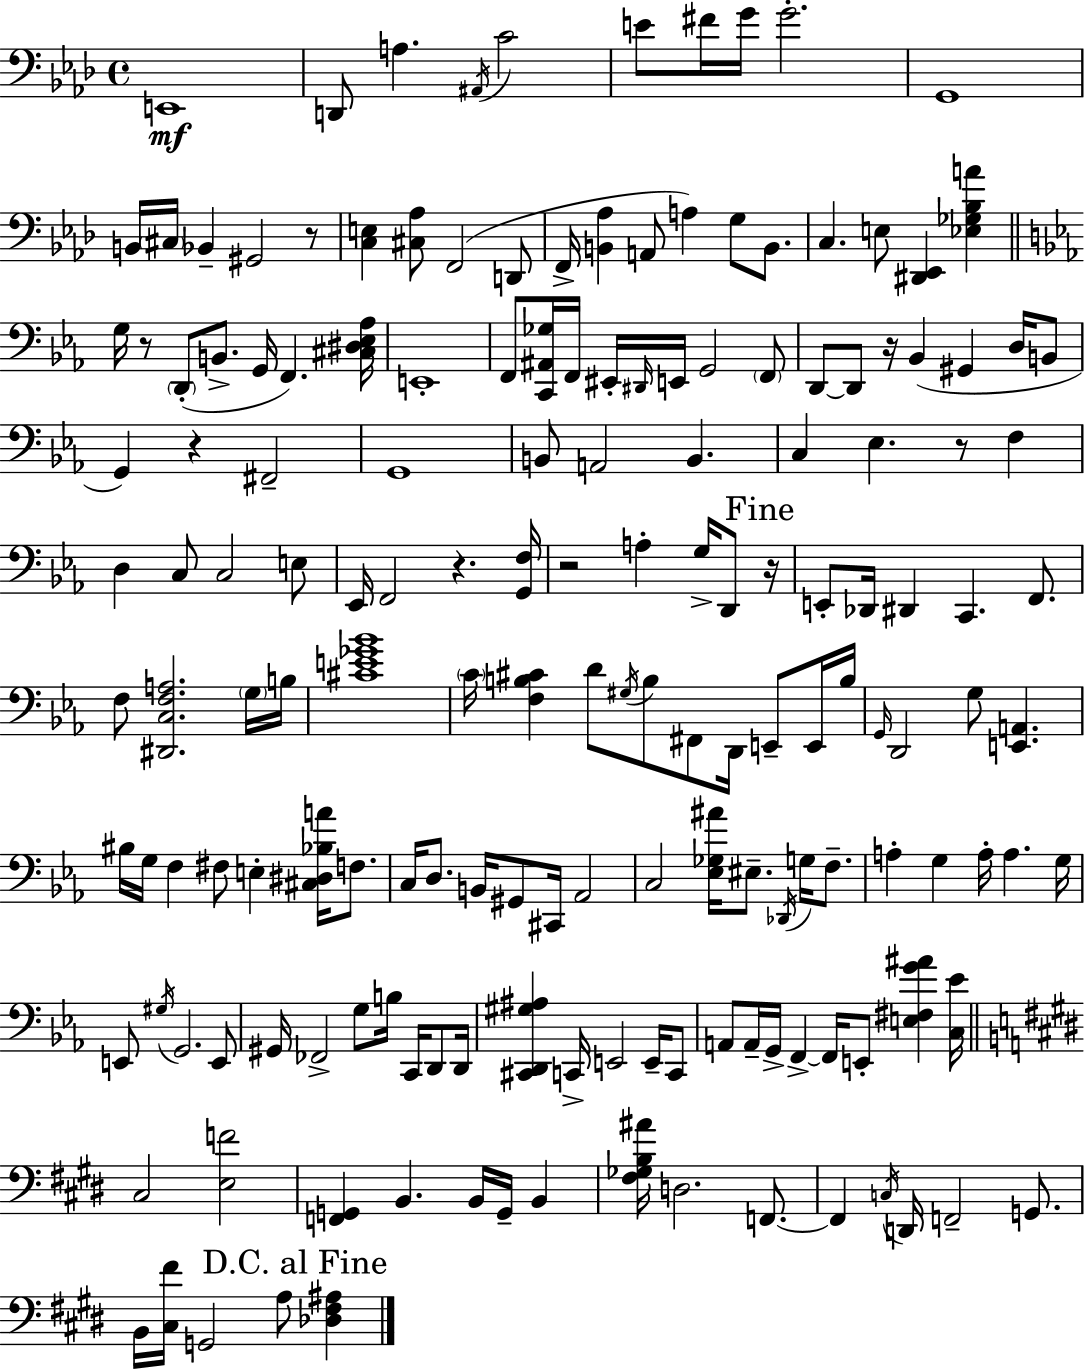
{
  \clef bass
  \time 4/4
  \defaultTimeSignature
  \key f \minor
  e,1\mf | d,8 a4. \acciaccatura { ais,16 } c'2 | e'8 fis'16 g'16 g'2.-. | g,1 | \break b,16 \parenthesize cis16 bes,4-- gis,2 r8 | <c e>4 <cis aes>8 f,2( d,8 | f,16-> <b, aes>4 a,8 a4) g8 b,8. | c4. e8 <dis, ees,>4 <ees ges bes a'>4 | \break \bar "||" \break \key ees \major g16 r8 \parenthesize d,8-.( b,8.-> g,16 f,4.) <cis dis ees aes>16 | e,1-. | f,8 <c, ais, ges>16 f,16 eis,16-. \grace { dis,16 } e,16 g,2 \parenthesize f,8 | d,8~ d,8 r16 bes,4( gis,4 d16 b,8 | \break g,4) r4 fis,2-- | g,1 | b,8 a,2 b,4. | c4 ees4. r8 f4 | \break d4 c8 c2 e8 | ees,16 f,2 r4. <g, f>16 | r2 a4-. g16-> d,8 r16 | \once \override Score.RehearsalMark.break-visibility = #begin-of-line-invisible \once \override Score.RehearsalMark.self-alignment-X = #RIGHT \mark "Fine" e,8-. des,16 dis,4 c,4. f,8. | \break f8 <dis, c f a>2. \parenthesize g16 b16 | <cis' e' ges' bes'>1 | \parenthesize c'16 <f b cis'>4 d'8 \acciaccatura { gis16 } b8 fis,8 d,16 e,8-- e,16 b16 | \grace { g,16 } d,2 g8 <e, a,>4. | \break bis16 g16 f4 fis8 e4-. <cis dis bes a'>16 f8. | c16 d8. b,16 gis,8 cis,16 aes,2 | c2 <ees ges ais'>16 eis8.-- \acciaccatura { des,16 } g16 f8.-- | a4-. g4 a16-. a4. g16 | \break e,8 \acciaccatura { gis16 } g,2. e,8 | gis,16 fes,2-> g8 b16 c,16 d,8 d,16 | <cis, d, gis ais>4 c,16-> e,2 e,16-- c,8 | a,8 a,16-- g,16-> f,4->~ f,16 e,8-. <e fis g' ais'>4 <c ees'>16 | \break \bar "||" \break \key e \major cis2 <e f'>2 | <f, g,>4 b,4. b,16 g,16-- b,4 | <fis ges b ais'>16 d2. f,8.~ | f,4 \acciaccatura { c16 } d,16 f,2-- g,8. | \break b,16 <cis fis'>16 g,2 a8 <des fis ais>4 | \once \override Score.RehearsalMark.break-visibility = #begin-of-line-invisible \once \override Score.RehearsalMark.self-alignment-X = #RIGHT \mark "D.C. al Fine" \bar "|."
}